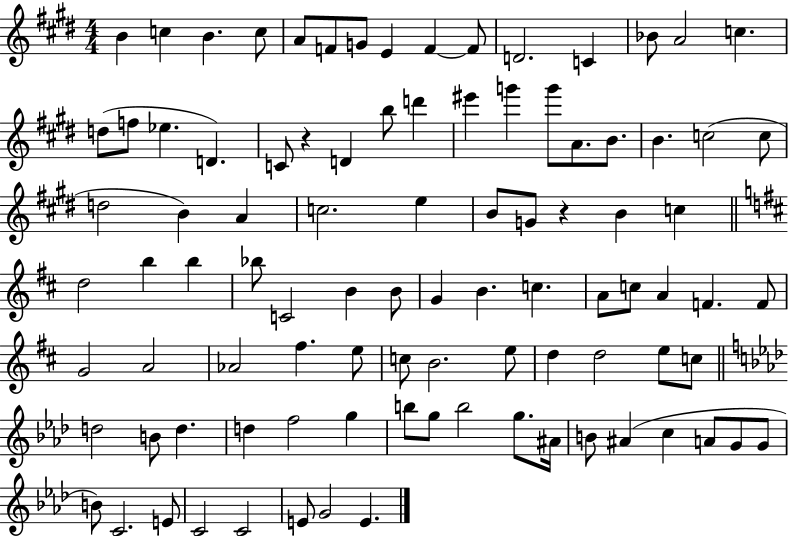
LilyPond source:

{
  \clef treble
  \numericTimeSignature
  \time 4/4
  \key e \major
  b'4 c''4 b'4. c''8 | a'8 f'8 g'8 e'4 f'4~ f'8 | d'2. c'4 | bes'8 a'2 c''4. | \break d''8( f''8 ees''4. d'4.) | c'8 r4 d'4 b''8 d'''4 | eis'''4 g'''4 g'''8 a'8. b'8. | b'4. c''2( c''8 | \break d''2 b'4) a'4 | c''2. e''4 | b'8 g'8 r4 b'4 c''4 | \bar "||" \break \key d \major d''2 b''4 b''4 | bes''8 c'2 b'4 b'8 | g'4 b'4. c''4. | a'8 c''8 a'4 f'4. f'8 | \break g'2 a'2 | aes'2 fis''4. e''8 | c''8 b'2. e''8 | d''4 d''2 e''8 c''8 | \break \bar "||" \break \key f \minor d''2 b'8 d''4. | d''4 f''2 g''4 | b''8 g''8 b''2 g''8. ais'16 | b'8 ais'4( c''4 a'8 g'8 g'8 | \break b'8) c'2. e'8 | c'2 c'2 | e'8 g'2 e'4. | \bar "|."
}